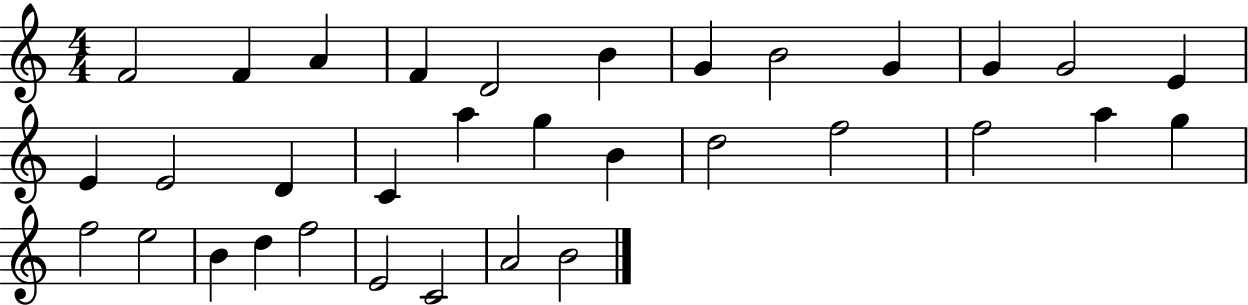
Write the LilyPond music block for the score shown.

{
  \clef treble
  \numericTimeSignature
  \time 4/4
  \key c \major
  f'2 f'4 a'4 | f'4 d'2 b'4 | g'4 b'2 g'4 | g'4 g'2 e'4 | \break e'4 e'2 d'4 | c'4 a''4 g''4 b'4 | d''2 f''2 | f''2 a''4 g''4 | \break f''2 e''2 | b'4 d''4 f''2 | e'2 c'2 | a'2 b'2 | \break \bar "|."
}